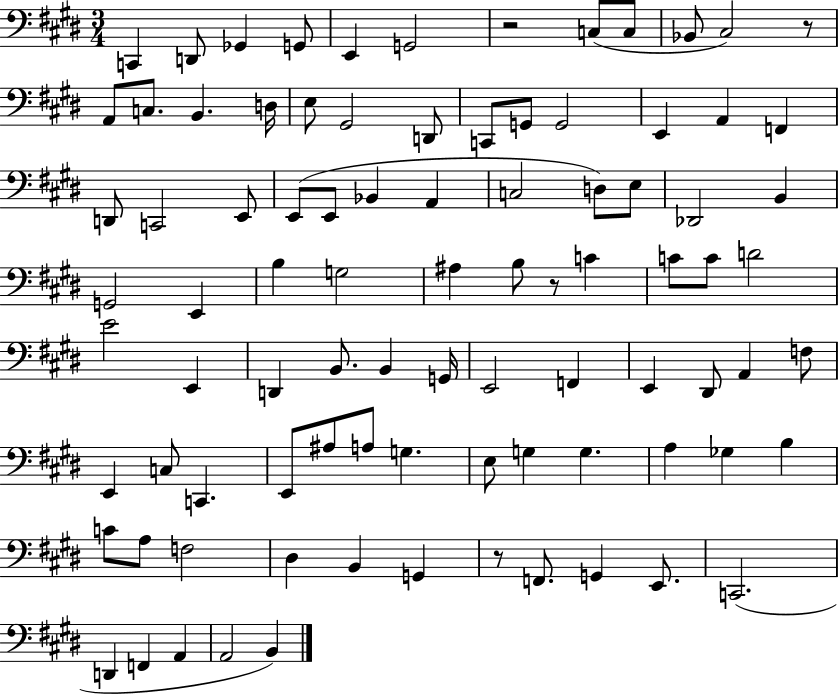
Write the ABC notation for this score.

X:1
T:
M:3/4
L:1/8
K:E clef=bass
=C,,2 =D,, _G,,2 =G,, | E,,2 =G,,4 | z4 (=C, =C, | _B,, C,4) z |
A,, =C,3/2 B,,3 =D,/2 | E, G,,4 =D,, | =C,, =G,, =G,,4 | E,,2 A,,2 =F,,2 |
=D,, =C,,4 E,, | (E,, E,, _B,,2 A,,2 | =C,4 =D,) E, | _D,,4 B,,2 |
=G,,4 E,,2 | B,2 =G,4 | ^A,2 B, z =C2 | =C =C =D4 |
E4 E,,2 | =D,,2 B,,3/2 B,,2 =G,,/2 | E,,4 =F,,2 | E,,2 D,, A,,2 =F, |
E,,2 =C, =C,,3 | E,, ^A, =A, =G,3 | E, =G,2 =G,3 | A,2 _G,2 B,2 |
=C A, =F,4 | D,2 B,,2 =G,,2 | z =F,,3/2 =G,,2 E,,3/2 | (=C,,6 |
=D,,2 =F,,2 A,,2 | A,,4 B,,2) |]